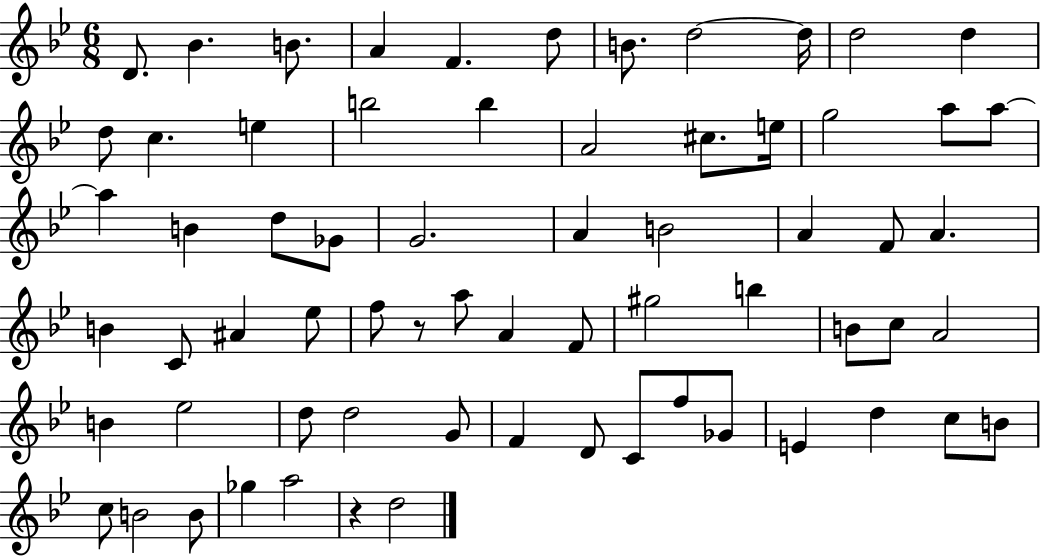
{
  \clef treble
  \numericTimeSignature
  \time 6/8
  \key bes \major
  d'8. bes'4. b'8. | a'4 f'4. d''8 | b'8. d''2~ d''16 | d''2 d''4 | \break d''8 c''4. e''4 | b''2 b''4 | a'2 cis''8. e''16 | g''2 a''8 a''8~ | \break a''4 b'4 d''8 ges'8 | g'2. | a'4 b'2 | a'4 f'8 a'4. | \break b'4 c'8 ais'4 ees''8 | f''8 r8 a''8 a'4 f'8 | gis''2 b''4 | b'8 c''8 a'2 | \break b'4 ees''2 | d''8 d''2 g'8 | f'4 d'8 c'8 f''8 ges'8 | e'4 d''4 c''8 b'8 | \break c''8 b'2 b'8 | ges''4 a''2 | r4 d''2 | \bar "|."
}